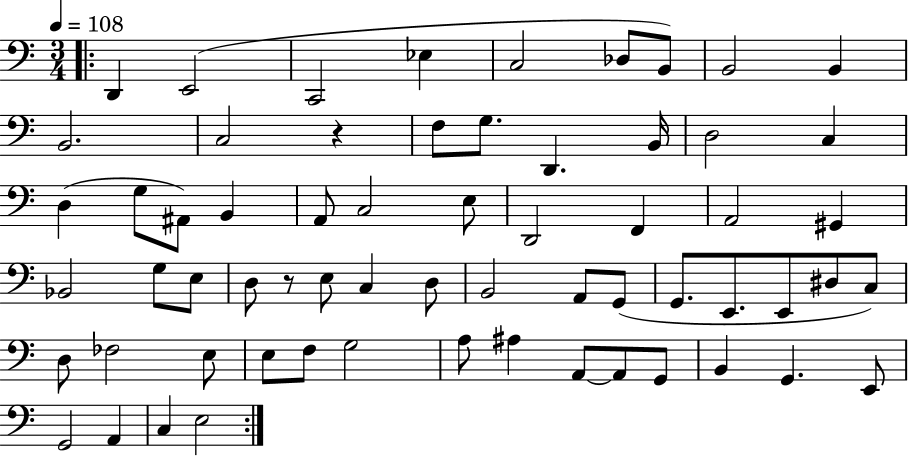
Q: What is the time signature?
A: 3/4